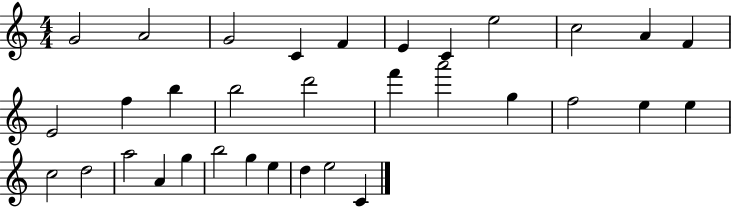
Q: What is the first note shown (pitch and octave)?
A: G4